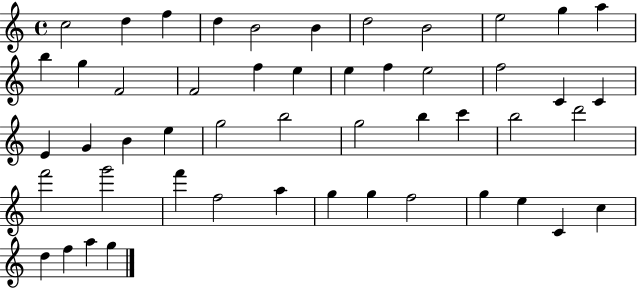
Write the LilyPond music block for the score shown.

{
  \clef treble
  \time 4/4
  \defaultTimeSignature
  \key c \major
  c''2 d''4 f''4 | d''4 b'2 b'4 | d''2 b'2 | e''2 g''4 a''4 | \break b''4 g''4 f'2 | f'2 f''4 e''4 | e''4 f''4 e''2 | f''2 c'4 c'4 | \break e'4 g'4 b'4 e''4 | g''2 b''2 | g''2 b''4 c'''4 | b''2 d'''2 | \break f'''2 g'''2 | f'''4 f''2 a''4 | g''4 g''4 f''2 | g''4 e''4 c'4 c''4 | \break d''4 f''4 a''4 g''4 | \bar "|."
}